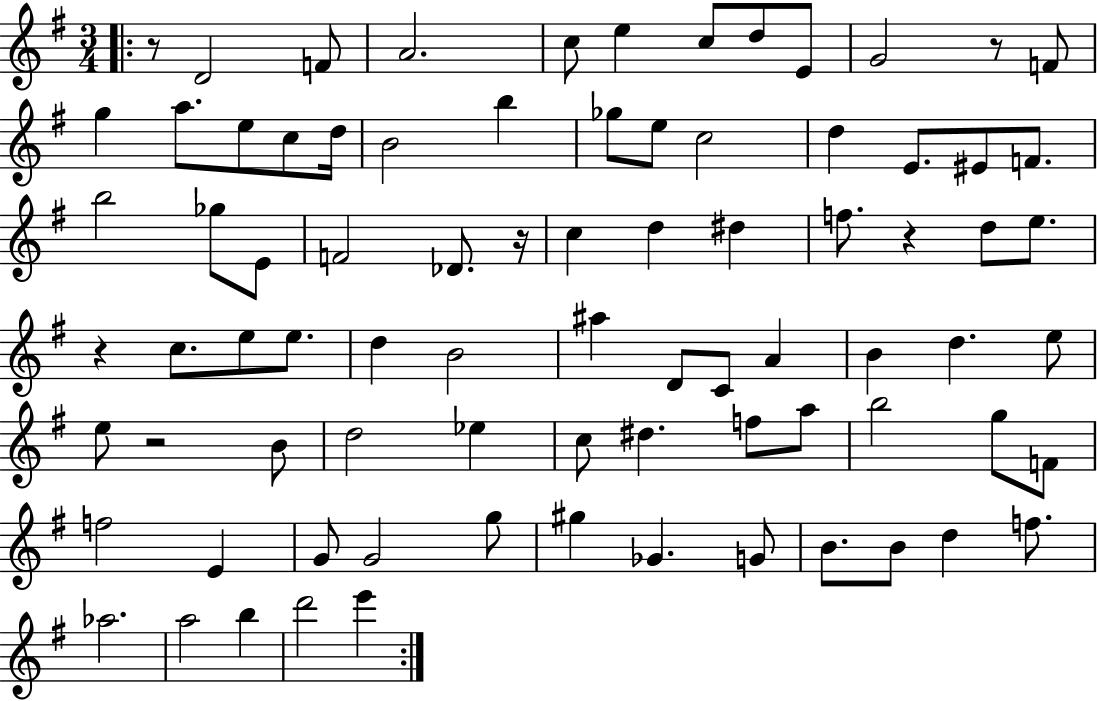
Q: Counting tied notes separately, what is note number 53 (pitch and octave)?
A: D#5